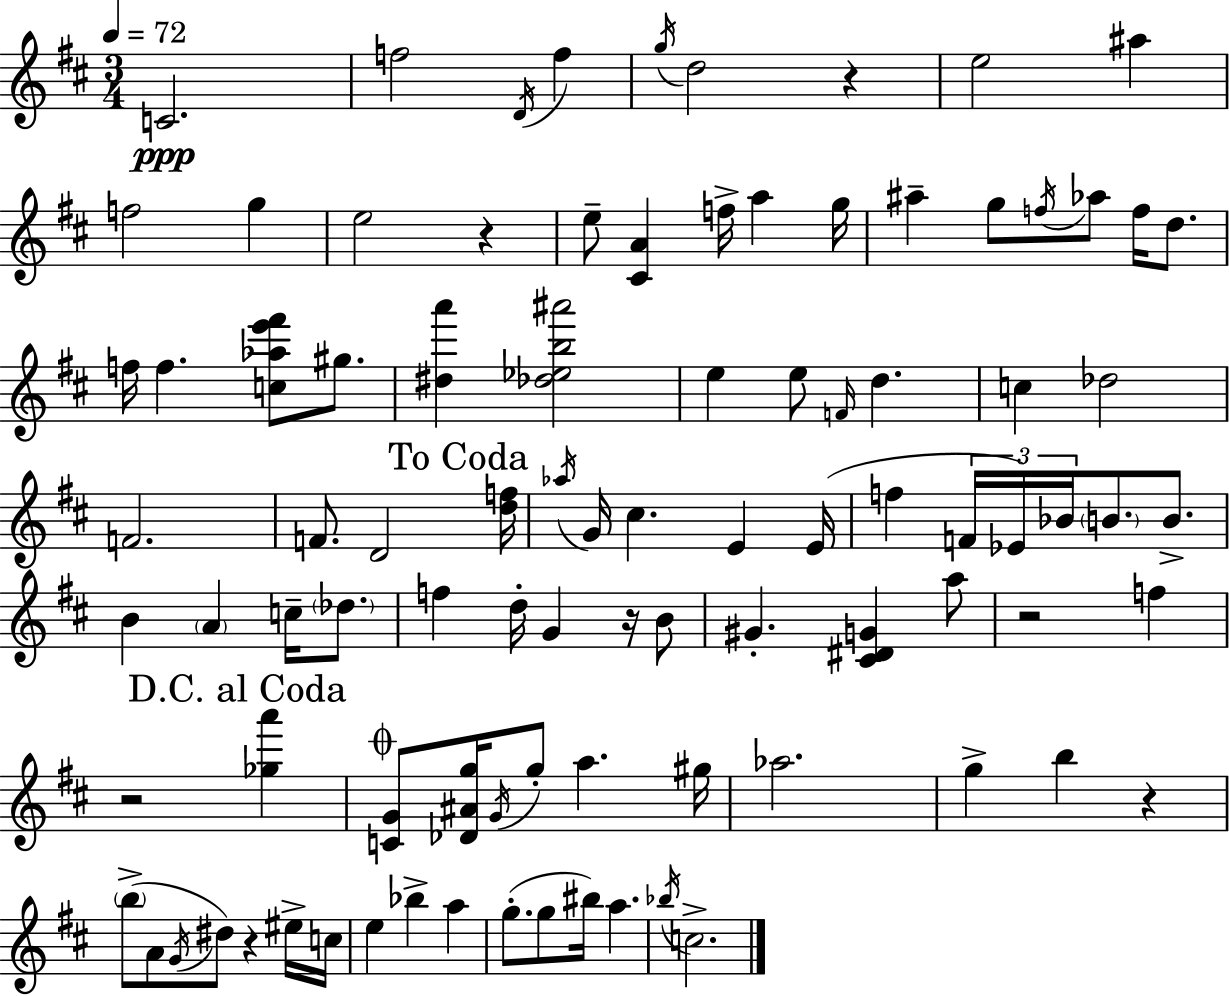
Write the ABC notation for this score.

X:1
T:
M:3/4
L:1/8
Q:1/4=72
K:D
!ppp!=C6 | =f4 {/D/2} =f2 | {/g/2} d4 z2 | e4 ^a2 |
=f4 g2 | e4 z2 | !tenuto!e [CA]2 !accent!=f/2 a2 g/2 | !tenuto!^a2 g {/=f/2} _a =f/2 d3/2 |
=f/2 =f3 [=c_ae'^f'] ^g3/2 | [^da']2 [_d_eb^a']4 | e2 e {=F/2} d3 | =c2 _d4 |
=F6 | =F3/2 D4 [d=f]/2 "^To Coda"| {/_a/2} G/2 c3 E2 (E/2 | =f2 (3=F/2 _E/2) _B/2 =B3/2 !accent!=B3/2 |
B2 A2 !tenuto!=c/2 _d3/2 | =f2 .d/2 G2 z/2 B | .^G3 [C^D=G]2 a | z4 =f2 |
z4 [_ga']2 "^D.C. al Coda"| !coda![=CG] [_D^Ag]/2 {/G/2} .g =a3 ^g/2 | _a6 | !accent!g2 b2 z2 |
(!accent!b A {/G/2} ^d) z2 !accent!^e/2 =c/2 | e2 !accent!_b2 a2 | (.g3/2 g ^b/2) a3 | {/_b/2} !accent!=c6 |]